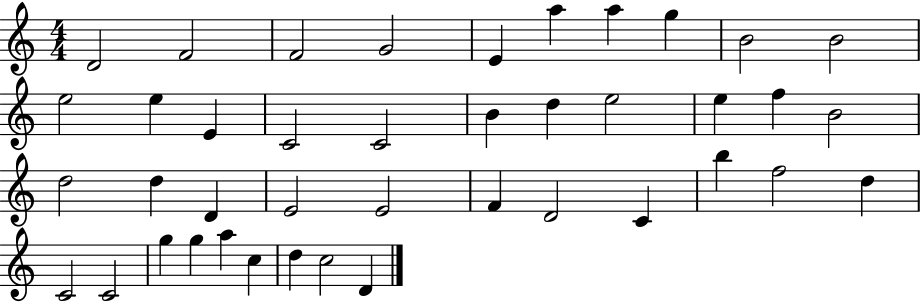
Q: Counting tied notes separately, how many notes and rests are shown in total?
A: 41